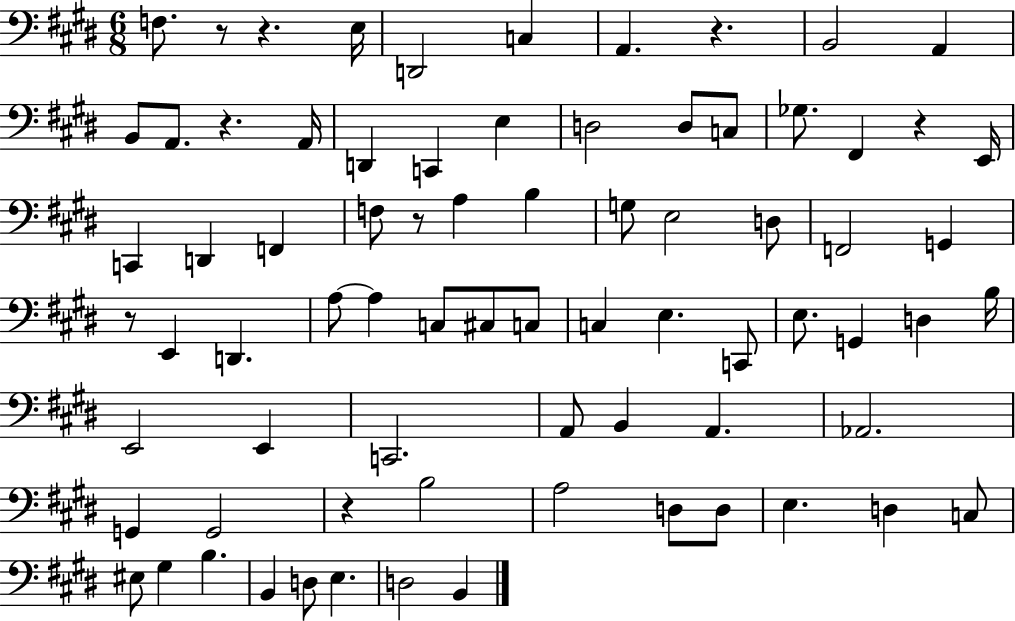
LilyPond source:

{
  \clef bass
  \numericTimeSignature
  \time 6/8
  \key e \major
  f8. r8 r4. e16 | d,2 c4 | a,4. r4. | b,2 a,4 | \break b,8 a,8. r4. a,16 | d,4 c,4 e4 | d2 d8 c8 | ges8. fis,4 r4 e,16 | \break c,4 d,4 f,4 | f8 r8 a4 b4 | g8 e2 d8 | f,2 g,4 | \break r8 e,4 d,4. | a8~ a4 c8 cis8 c8 | c4 e4. c,8 | e8. g,4 d4 b16 | \break e,2 e,4 | c,2. | a,8 b,4 a,4. | aes,2. | \break g,4 g,2 | r4 b2 | a2 d8 d8 | e4. d4 c8 | \break eis8 gis4 b4. | b,4 d8 e4. | d2 b,4 | \bar "|."
}